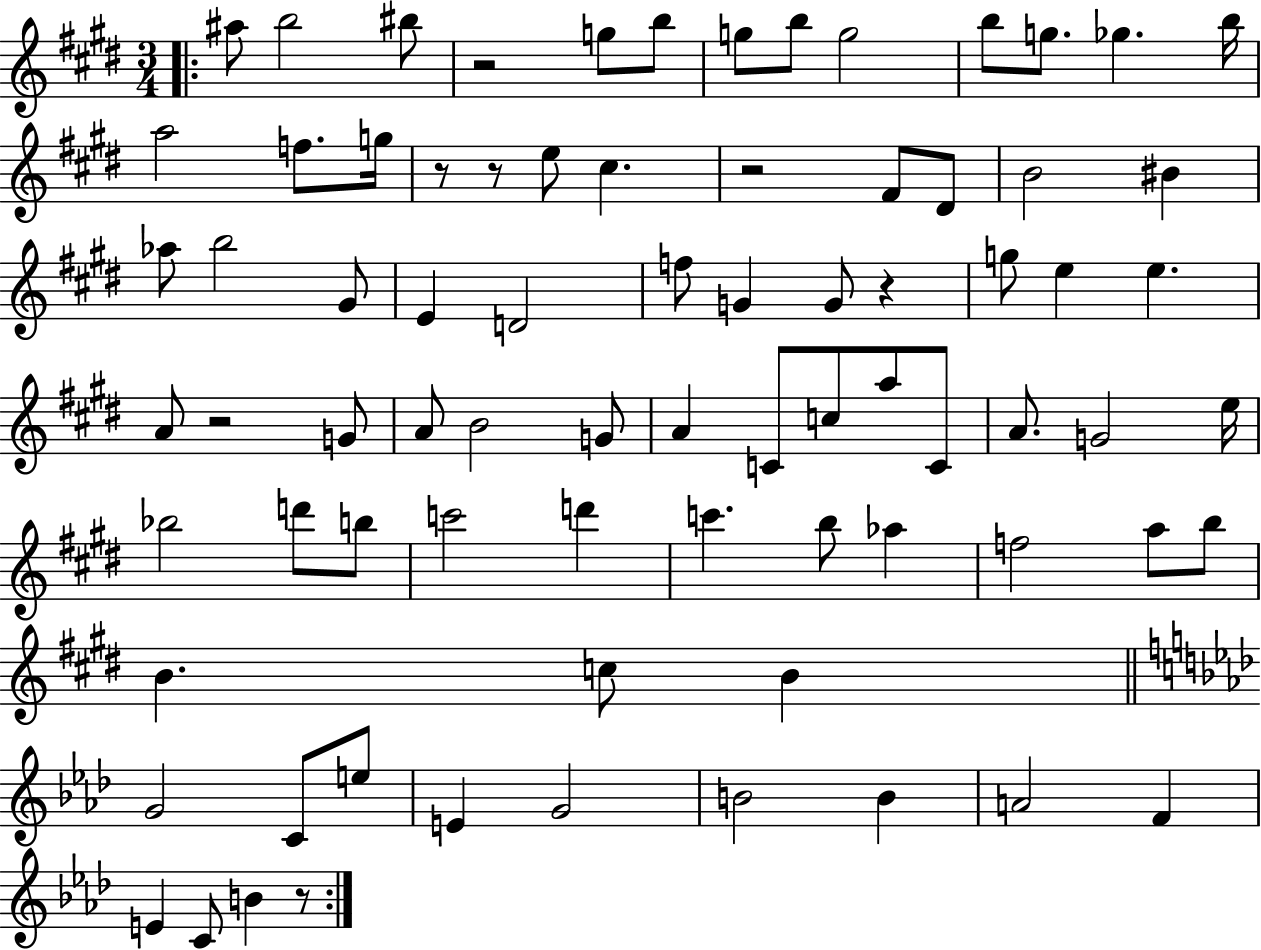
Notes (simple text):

A#5/e B5/h B#5/e R/h G5/e B5/e G5/e B5/e G5/h B5/e G5/e. Gb5/q. B5/s A5/h F5/e. G5/s R/e R/e E5/e C#5/q. R/h F#4/e D#4/e B4/h B#4/q Ab5/e B5/h G#4/e E4/q D4/h F5/e G4/q G4/e R/q G5/e E5/q E5/q. A4/e R/h G4/e A4/e B4/h G4/e A4/q C4/e C5/e A5/e C4/e A4/e. G4/h E5/s Bb5/h D6/e B5/e C6/h D6/q C6/q. B5/e Ab5/q F5/h A5/e B5/e B4/q. C5/e B4/q G4/h C4/e E5/e E4/q G4/h B4/h B4/q A4/h F4/q E4/q C4/e B4/q R/e